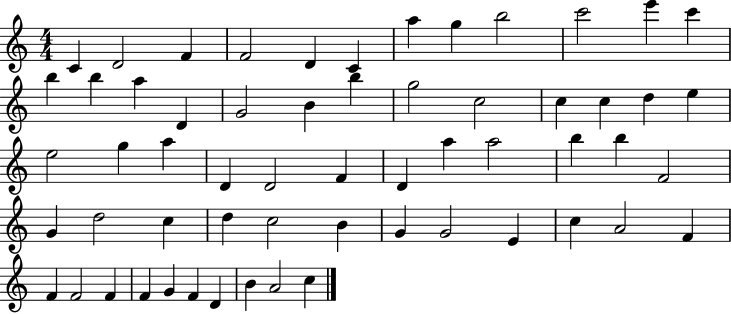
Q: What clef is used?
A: treble